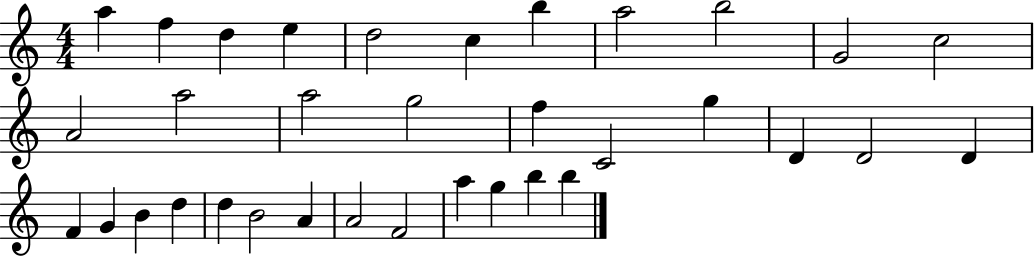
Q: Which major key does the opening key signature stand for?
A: C major